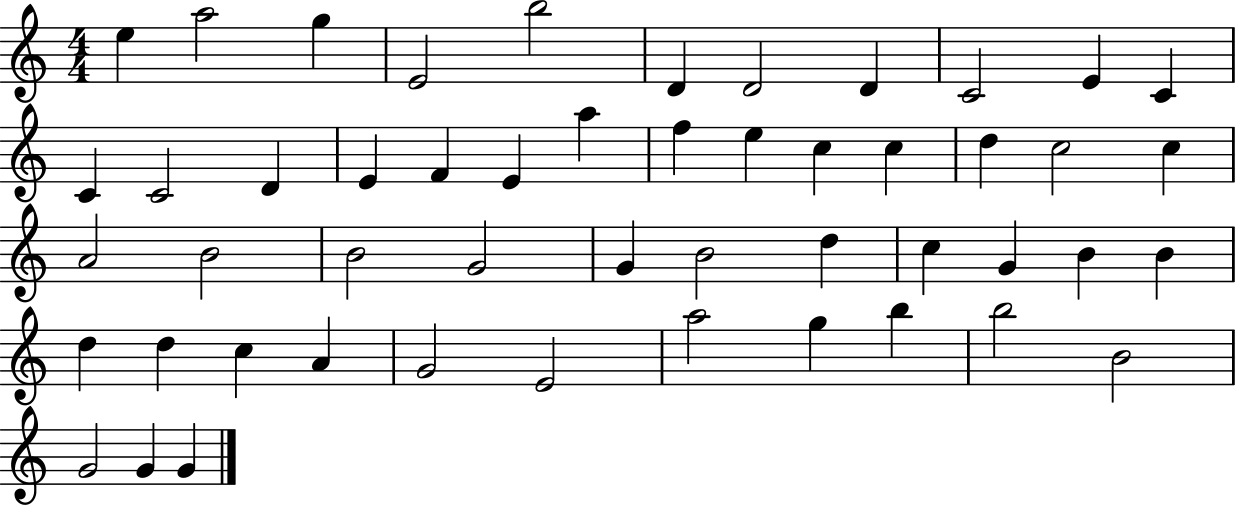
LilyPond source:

{
  \clef treble
  \numericTimeSignature
  \time 4/4
  \key c \major
  e''4 a''2 g''4 | e'2 b''2 | d'4 d'2 d'4 | c'2 e'4 c'4 | \break c'4 c'2 d'4 | e'4 f'4 e'4 a''4 | f''4 e''4 c''4 c''4 | d''4 c''2 c''4 | \break a'2 b'2 | b'2 g'2 | g'4 b'2 d''4 | c''4 g'4 b'4 b'4 | \break d''4 d''4 c''4 a'4 | g'2 e'2 | a''2 g''4 b''4 | b''2 b'2 | \break g'2 g'4 g'4 | \bar "|."
}